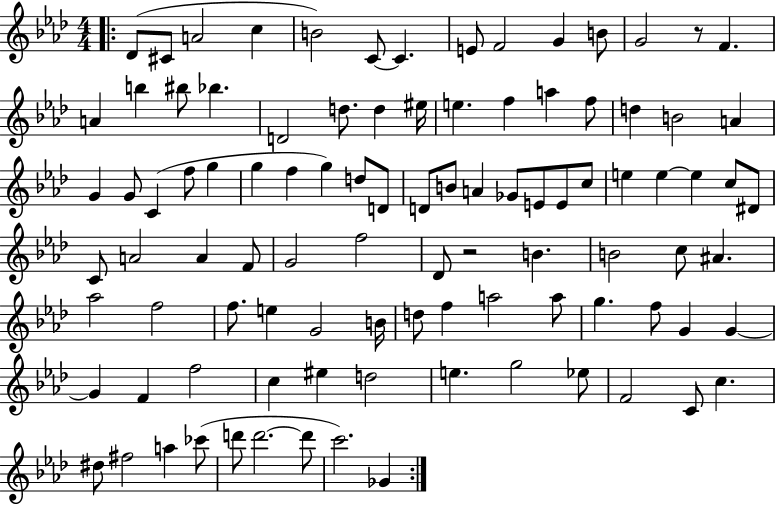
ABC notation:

X:1
T:
M:4/4
L:1/8
K:Ab
|: (D ^C =A4 =c2 | =B4) C- C3 | =E F4 G2 =B | G4 z F3 |
=A2 =b2 ^b _b3 | =D4 =d3/2 =d2 ^e/2 | =e3 f2 =a2 f | =d2 =B4 =A2 |
G2 G (C2 f g2 | g2 f2 g2) =d =D | =D =B =A2 _G =E =E c | =e2 =e2- =e2 c ^D |
C =A4 =A2 F | G4 f4 | D z4 =B3 | =B4 c ^A3 |
a4 f4 | f3/2 =e2 G4 =B/2 | =d f2 =a4 =a | g3 f G2 G2- |
G2 F2 f4 | c2 ^e2 =d4 | =e3 g4 _e | F4 C c3 |
^d ^f4 =a2 (_c' | =d' =d'6- =d' | c'6) _G2 :|